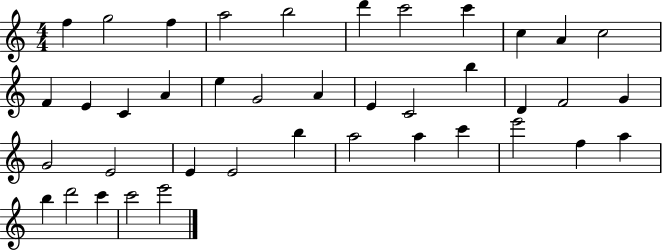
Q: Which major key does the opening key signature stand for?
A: C major